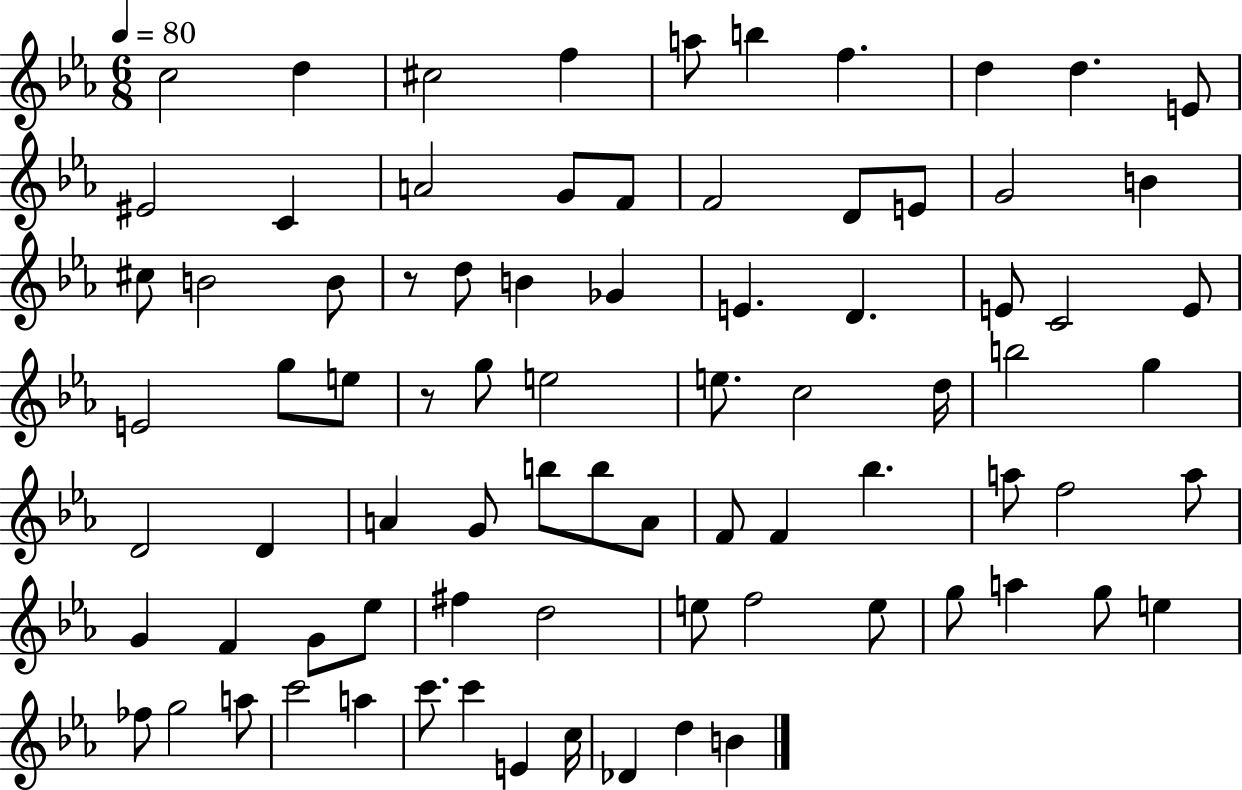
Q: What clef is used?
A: treble